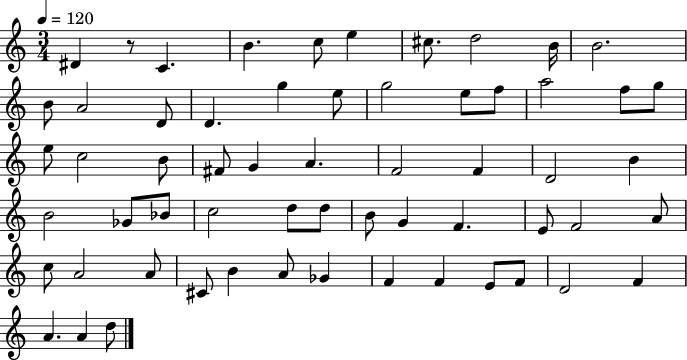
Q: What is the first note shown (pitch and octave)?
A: D#4